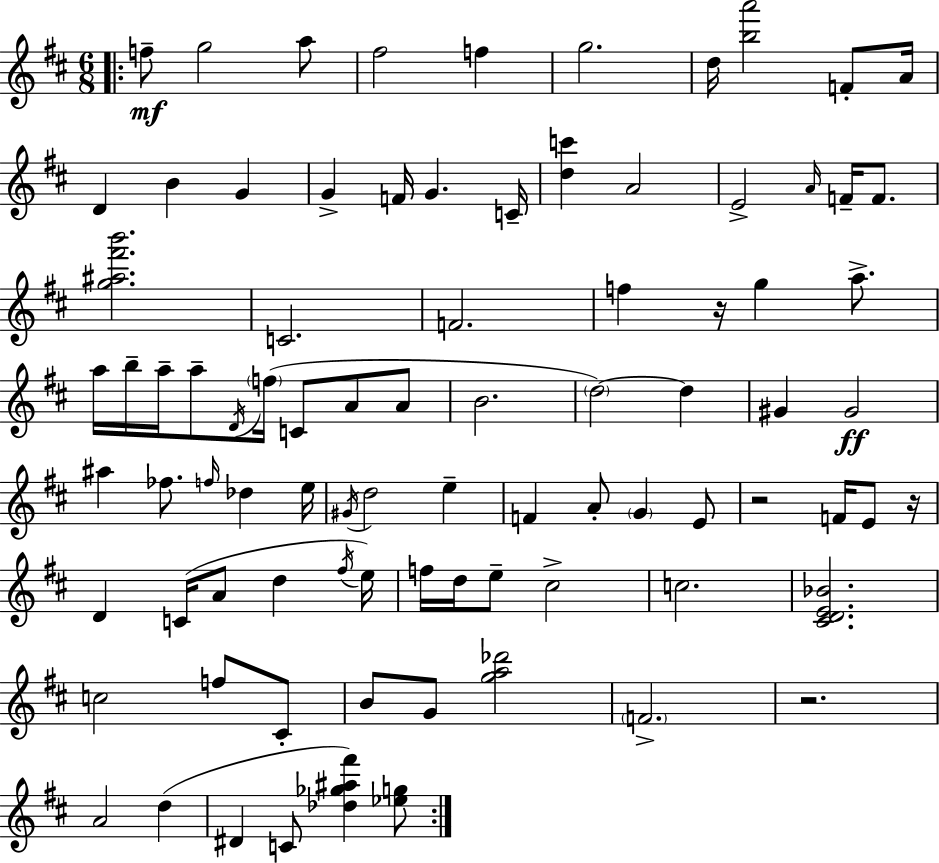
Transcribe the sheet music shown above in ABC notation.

X:1
T:
M:6/8
L:1/8
K:D
|: !mf!!tenuto!=f g4 a | f4 =f2 | g6 | d/2 [ba']4 .=F A/2 |
D2 B2 G2 | !accent!G2 =F/2 G3 !tenuto!=C/2 | [d=c']2 A4 | !accent!E4 {A/2} !tenuto!=F/2 =F3/2 |
[g^af'b']6 | =C6 | =F6 | =f2 z/2 g2 !accent!a3/2 |
a/2 !tenuto!b/2 !tenuto!a/2 !tenuto!a {/D/2} (=f/2 =C A A | B6 | d4-) d2 | ^G2 !ff!^G4 |
^a2 _f3/2 {=f/2} _d2 e/2 | {/^G/2} d4 !tenuto!e2 | =F2 .A G2 E | z4 =F/2 E z/2 |
D2 (=C/2 A d2 {/f/2} e/2) | =f/2 d/2 !tenuto!e !accent!c4 | =c6 | [CDE_B]6 |
=c4 =f .^C | B G [ga_d']4 | !accent!=F6 | z6 |
A4 (d2 | ^D2 =C [_d_g^af']2) [_e=g] :|